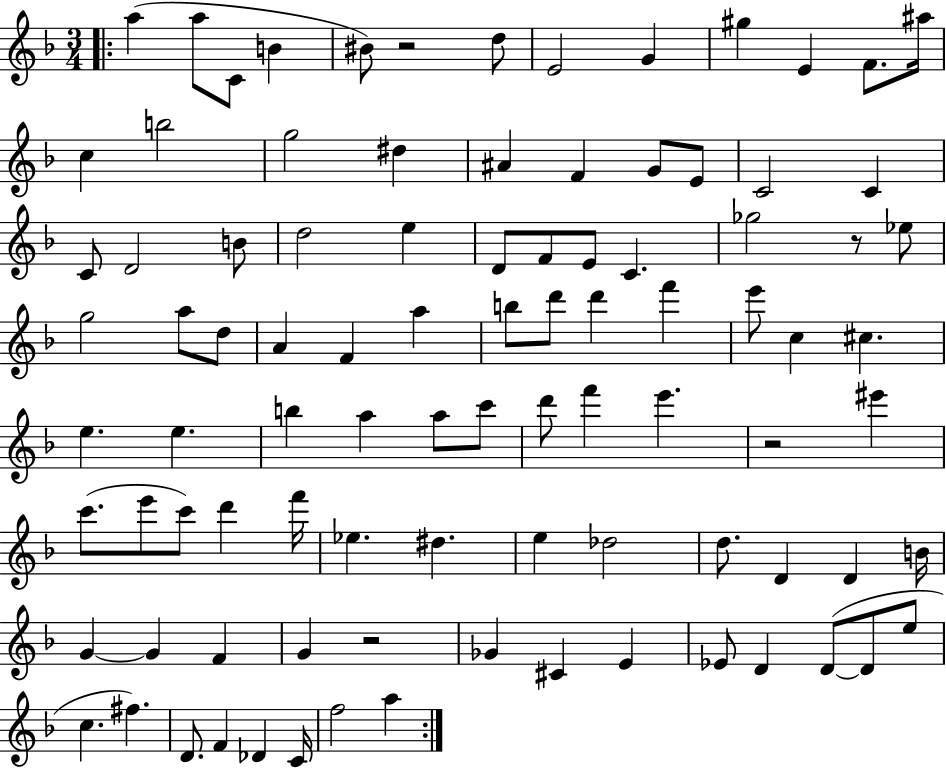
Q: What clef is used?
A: treble